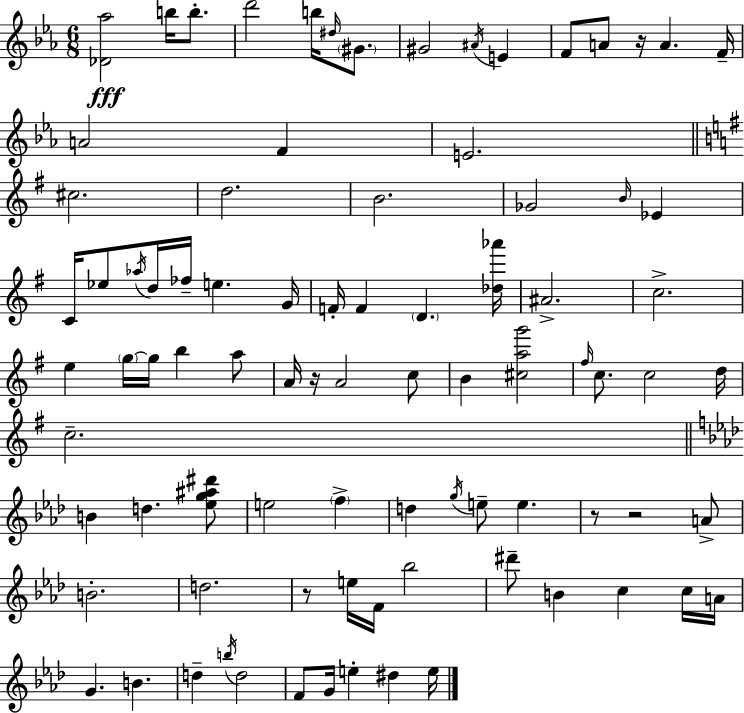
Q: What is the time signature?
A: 6/8